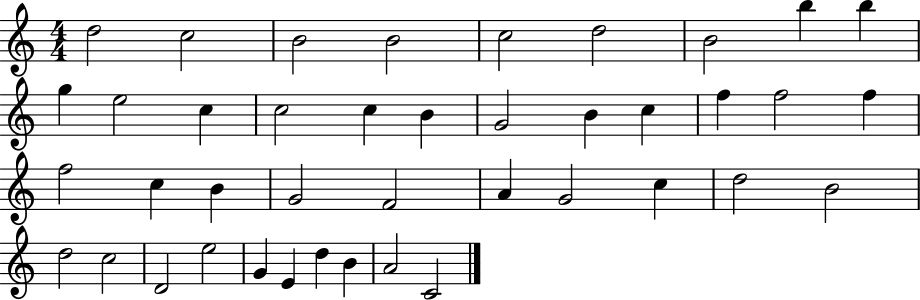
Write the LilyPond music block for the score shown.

{
  \clef treble
  \numericTimeSignature
  \time 4/4
  \key c \major
  d''2 c''2 | b'2 b'2 | c''2 d''2 | b'2 b''4 b''4 | \break g''4 e''2 c''4 | c''2 c''4 b'4 | g'2 b'4 c''4 | f''4 f''2 f''4 | \break f''2 c''4 b'4 | g'2 f'2 | a'4 g'2 c''4 | d''2 b'2 | \break d''2 c''2 | d'2 e''2 | g'4 e'4 d''4 b'4 | a'2 c'2 | \break \bar "|."
}